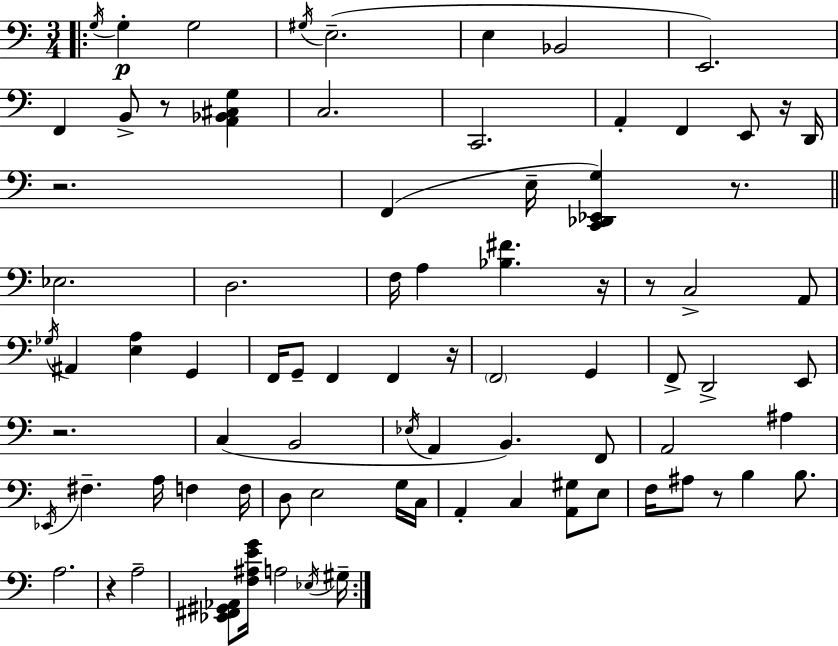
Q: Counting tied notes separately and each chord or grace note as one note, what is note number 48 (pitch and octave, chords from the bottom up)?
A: A#3